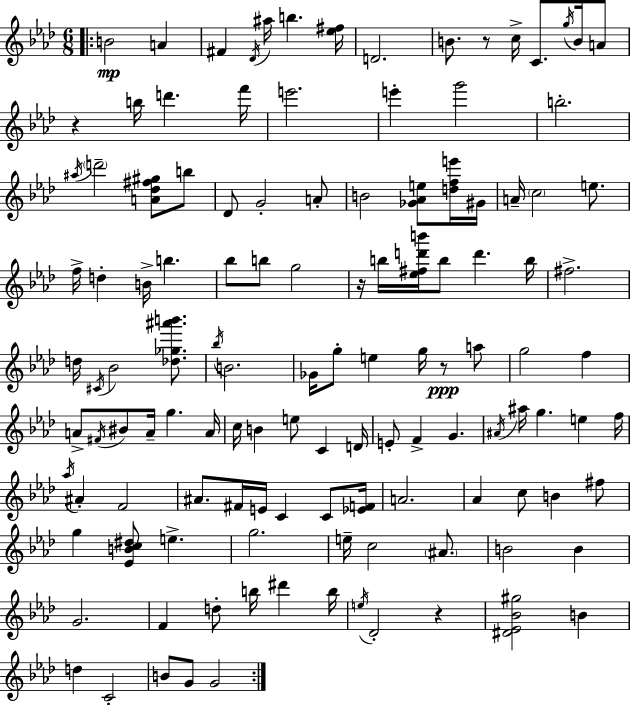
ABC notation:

X:1
T:
M:6/8
L:1/8
K:Fm
|: !mp!=B4 =A2 | ^F2 {/D/2} ^a/2 =b3 [e^f]/2 | =D6 | =B3/2 z !accent!c/2 C3/2 {/g/2} =B/2 =A |
z2 =b/2 =d'3 f'/2 | =e'6 | .=e'2 g'4 | .=b6 |
{/^a/2} !tenuto!=d'4 [=A_d^f^g] =b | D .G4 .=A | =B4 [_GA=e] [=df=e']/2 ^G/2 | !tenuto!=A/2 c4 =e3/2 |
!accent!f/2 .=d2 !accent!=B/2 =b3 | b =b g4 | z/2 =b/2 [e^f=d'=b']/2 =b =d'3 =b/2 | !accent!^f6 |
=d/2 {/^C/2} B4 [_d_g^a'=b']3/2 | {/b/2} =B6 | _G/2 .=g =e2 =g/2 !ppp!z =a | g4 f2 |
!accent!=A {/^F/2} ^B !tenuto!=A/2 g3 =A/2 | c/2 =B2 =e C2 =D/2 | .=E !accent!F2 G3 | {/^A/2} ^a/2 g3 =e2 f/2 |
{/a/2} .^A2 F4 | ^A3/2 ^F/2 =E/2 C2 C [_E=F]/2 | =A6 | A2 c =B2 ^f |
g2 [E=Bc^d] !accent!=e3 | g6 | !tenuto!=e/2 c4 ^A3/2 | =B4 =B2 |
G6 | F2 .=d =b/2 ^d'2 =b/2 | {/=e/2} .D4 z2 | [^DEB^g]4 =B2 |
=d2 .C4 | =B G G4 :|